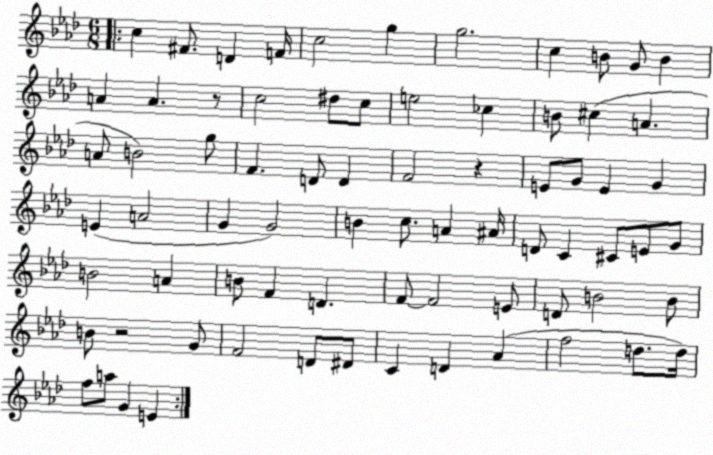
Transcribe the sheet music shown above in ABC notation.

X:1
T:
M:6/8
L:1/8
K:Ab
|: c2 ^F3/2 =D2 =F/2 | c4 g2 | g6 | c2 =B G =B2 |
=A2 =A3 z | c4 ^d c | =e4 _c2 | =B (^c2 =A3 |
=A =B4) g | F3 =D =D2 | F4 z2 | =E G =E2 G2 |
(=E2 =A4 | G2 G4) | =B2 c3/2 =A2 ^A/2 | =D C2 ^C =E G |
=B4 =A2 | =B F2 =D3 | F- F4 =E | =D =B4 =B |
=B z4 G | F4 =D ^D | C2 =D2 (A2 | f4 =d3/2 =d/2) |
f =a G2 =E2 :|